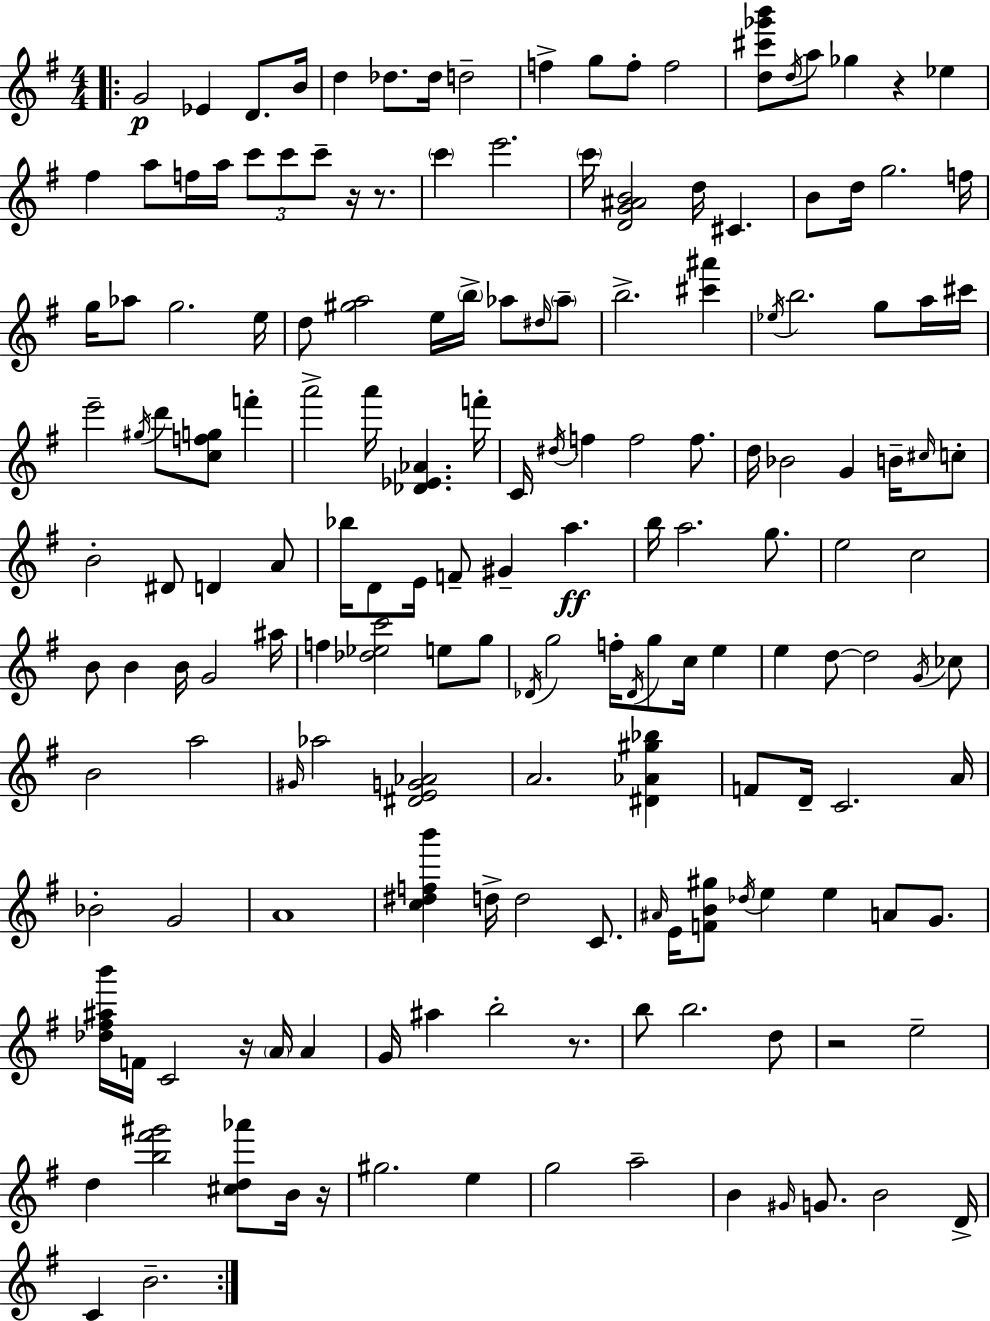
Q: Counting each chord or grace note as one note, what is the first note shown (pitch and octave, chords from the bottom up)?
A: G4